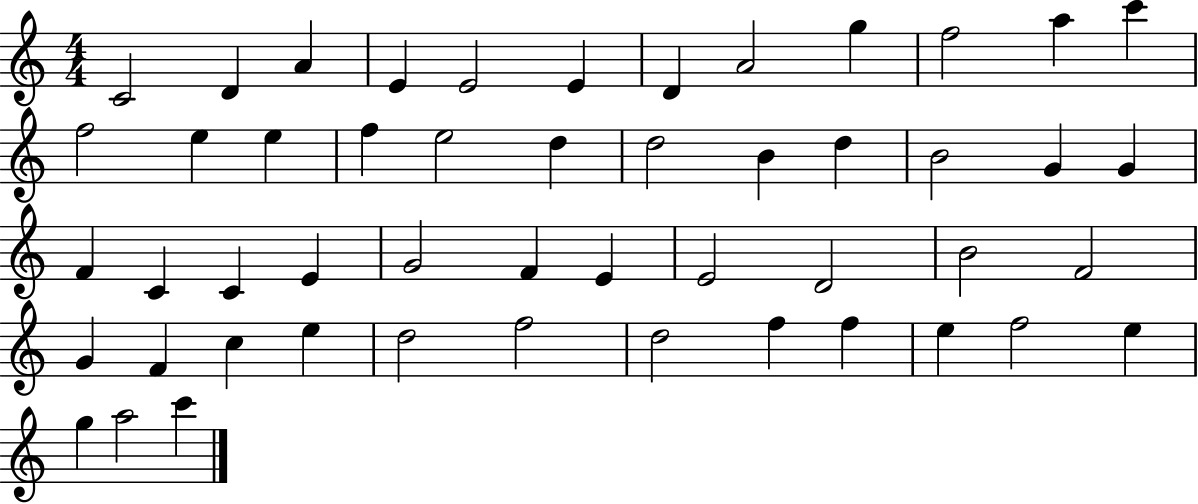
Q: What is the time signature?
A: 4/4